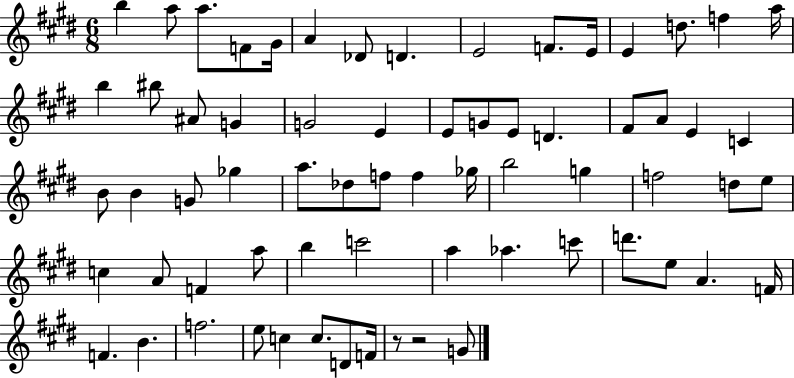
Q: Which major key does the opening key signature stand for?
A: E major